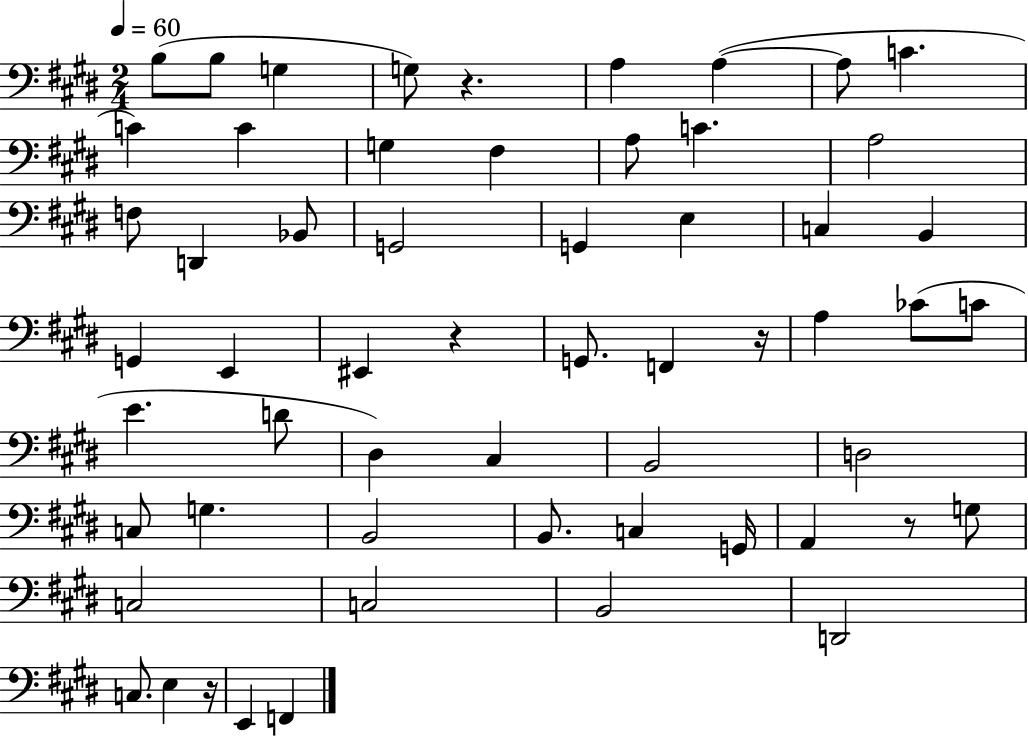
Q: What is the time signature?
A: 2/4